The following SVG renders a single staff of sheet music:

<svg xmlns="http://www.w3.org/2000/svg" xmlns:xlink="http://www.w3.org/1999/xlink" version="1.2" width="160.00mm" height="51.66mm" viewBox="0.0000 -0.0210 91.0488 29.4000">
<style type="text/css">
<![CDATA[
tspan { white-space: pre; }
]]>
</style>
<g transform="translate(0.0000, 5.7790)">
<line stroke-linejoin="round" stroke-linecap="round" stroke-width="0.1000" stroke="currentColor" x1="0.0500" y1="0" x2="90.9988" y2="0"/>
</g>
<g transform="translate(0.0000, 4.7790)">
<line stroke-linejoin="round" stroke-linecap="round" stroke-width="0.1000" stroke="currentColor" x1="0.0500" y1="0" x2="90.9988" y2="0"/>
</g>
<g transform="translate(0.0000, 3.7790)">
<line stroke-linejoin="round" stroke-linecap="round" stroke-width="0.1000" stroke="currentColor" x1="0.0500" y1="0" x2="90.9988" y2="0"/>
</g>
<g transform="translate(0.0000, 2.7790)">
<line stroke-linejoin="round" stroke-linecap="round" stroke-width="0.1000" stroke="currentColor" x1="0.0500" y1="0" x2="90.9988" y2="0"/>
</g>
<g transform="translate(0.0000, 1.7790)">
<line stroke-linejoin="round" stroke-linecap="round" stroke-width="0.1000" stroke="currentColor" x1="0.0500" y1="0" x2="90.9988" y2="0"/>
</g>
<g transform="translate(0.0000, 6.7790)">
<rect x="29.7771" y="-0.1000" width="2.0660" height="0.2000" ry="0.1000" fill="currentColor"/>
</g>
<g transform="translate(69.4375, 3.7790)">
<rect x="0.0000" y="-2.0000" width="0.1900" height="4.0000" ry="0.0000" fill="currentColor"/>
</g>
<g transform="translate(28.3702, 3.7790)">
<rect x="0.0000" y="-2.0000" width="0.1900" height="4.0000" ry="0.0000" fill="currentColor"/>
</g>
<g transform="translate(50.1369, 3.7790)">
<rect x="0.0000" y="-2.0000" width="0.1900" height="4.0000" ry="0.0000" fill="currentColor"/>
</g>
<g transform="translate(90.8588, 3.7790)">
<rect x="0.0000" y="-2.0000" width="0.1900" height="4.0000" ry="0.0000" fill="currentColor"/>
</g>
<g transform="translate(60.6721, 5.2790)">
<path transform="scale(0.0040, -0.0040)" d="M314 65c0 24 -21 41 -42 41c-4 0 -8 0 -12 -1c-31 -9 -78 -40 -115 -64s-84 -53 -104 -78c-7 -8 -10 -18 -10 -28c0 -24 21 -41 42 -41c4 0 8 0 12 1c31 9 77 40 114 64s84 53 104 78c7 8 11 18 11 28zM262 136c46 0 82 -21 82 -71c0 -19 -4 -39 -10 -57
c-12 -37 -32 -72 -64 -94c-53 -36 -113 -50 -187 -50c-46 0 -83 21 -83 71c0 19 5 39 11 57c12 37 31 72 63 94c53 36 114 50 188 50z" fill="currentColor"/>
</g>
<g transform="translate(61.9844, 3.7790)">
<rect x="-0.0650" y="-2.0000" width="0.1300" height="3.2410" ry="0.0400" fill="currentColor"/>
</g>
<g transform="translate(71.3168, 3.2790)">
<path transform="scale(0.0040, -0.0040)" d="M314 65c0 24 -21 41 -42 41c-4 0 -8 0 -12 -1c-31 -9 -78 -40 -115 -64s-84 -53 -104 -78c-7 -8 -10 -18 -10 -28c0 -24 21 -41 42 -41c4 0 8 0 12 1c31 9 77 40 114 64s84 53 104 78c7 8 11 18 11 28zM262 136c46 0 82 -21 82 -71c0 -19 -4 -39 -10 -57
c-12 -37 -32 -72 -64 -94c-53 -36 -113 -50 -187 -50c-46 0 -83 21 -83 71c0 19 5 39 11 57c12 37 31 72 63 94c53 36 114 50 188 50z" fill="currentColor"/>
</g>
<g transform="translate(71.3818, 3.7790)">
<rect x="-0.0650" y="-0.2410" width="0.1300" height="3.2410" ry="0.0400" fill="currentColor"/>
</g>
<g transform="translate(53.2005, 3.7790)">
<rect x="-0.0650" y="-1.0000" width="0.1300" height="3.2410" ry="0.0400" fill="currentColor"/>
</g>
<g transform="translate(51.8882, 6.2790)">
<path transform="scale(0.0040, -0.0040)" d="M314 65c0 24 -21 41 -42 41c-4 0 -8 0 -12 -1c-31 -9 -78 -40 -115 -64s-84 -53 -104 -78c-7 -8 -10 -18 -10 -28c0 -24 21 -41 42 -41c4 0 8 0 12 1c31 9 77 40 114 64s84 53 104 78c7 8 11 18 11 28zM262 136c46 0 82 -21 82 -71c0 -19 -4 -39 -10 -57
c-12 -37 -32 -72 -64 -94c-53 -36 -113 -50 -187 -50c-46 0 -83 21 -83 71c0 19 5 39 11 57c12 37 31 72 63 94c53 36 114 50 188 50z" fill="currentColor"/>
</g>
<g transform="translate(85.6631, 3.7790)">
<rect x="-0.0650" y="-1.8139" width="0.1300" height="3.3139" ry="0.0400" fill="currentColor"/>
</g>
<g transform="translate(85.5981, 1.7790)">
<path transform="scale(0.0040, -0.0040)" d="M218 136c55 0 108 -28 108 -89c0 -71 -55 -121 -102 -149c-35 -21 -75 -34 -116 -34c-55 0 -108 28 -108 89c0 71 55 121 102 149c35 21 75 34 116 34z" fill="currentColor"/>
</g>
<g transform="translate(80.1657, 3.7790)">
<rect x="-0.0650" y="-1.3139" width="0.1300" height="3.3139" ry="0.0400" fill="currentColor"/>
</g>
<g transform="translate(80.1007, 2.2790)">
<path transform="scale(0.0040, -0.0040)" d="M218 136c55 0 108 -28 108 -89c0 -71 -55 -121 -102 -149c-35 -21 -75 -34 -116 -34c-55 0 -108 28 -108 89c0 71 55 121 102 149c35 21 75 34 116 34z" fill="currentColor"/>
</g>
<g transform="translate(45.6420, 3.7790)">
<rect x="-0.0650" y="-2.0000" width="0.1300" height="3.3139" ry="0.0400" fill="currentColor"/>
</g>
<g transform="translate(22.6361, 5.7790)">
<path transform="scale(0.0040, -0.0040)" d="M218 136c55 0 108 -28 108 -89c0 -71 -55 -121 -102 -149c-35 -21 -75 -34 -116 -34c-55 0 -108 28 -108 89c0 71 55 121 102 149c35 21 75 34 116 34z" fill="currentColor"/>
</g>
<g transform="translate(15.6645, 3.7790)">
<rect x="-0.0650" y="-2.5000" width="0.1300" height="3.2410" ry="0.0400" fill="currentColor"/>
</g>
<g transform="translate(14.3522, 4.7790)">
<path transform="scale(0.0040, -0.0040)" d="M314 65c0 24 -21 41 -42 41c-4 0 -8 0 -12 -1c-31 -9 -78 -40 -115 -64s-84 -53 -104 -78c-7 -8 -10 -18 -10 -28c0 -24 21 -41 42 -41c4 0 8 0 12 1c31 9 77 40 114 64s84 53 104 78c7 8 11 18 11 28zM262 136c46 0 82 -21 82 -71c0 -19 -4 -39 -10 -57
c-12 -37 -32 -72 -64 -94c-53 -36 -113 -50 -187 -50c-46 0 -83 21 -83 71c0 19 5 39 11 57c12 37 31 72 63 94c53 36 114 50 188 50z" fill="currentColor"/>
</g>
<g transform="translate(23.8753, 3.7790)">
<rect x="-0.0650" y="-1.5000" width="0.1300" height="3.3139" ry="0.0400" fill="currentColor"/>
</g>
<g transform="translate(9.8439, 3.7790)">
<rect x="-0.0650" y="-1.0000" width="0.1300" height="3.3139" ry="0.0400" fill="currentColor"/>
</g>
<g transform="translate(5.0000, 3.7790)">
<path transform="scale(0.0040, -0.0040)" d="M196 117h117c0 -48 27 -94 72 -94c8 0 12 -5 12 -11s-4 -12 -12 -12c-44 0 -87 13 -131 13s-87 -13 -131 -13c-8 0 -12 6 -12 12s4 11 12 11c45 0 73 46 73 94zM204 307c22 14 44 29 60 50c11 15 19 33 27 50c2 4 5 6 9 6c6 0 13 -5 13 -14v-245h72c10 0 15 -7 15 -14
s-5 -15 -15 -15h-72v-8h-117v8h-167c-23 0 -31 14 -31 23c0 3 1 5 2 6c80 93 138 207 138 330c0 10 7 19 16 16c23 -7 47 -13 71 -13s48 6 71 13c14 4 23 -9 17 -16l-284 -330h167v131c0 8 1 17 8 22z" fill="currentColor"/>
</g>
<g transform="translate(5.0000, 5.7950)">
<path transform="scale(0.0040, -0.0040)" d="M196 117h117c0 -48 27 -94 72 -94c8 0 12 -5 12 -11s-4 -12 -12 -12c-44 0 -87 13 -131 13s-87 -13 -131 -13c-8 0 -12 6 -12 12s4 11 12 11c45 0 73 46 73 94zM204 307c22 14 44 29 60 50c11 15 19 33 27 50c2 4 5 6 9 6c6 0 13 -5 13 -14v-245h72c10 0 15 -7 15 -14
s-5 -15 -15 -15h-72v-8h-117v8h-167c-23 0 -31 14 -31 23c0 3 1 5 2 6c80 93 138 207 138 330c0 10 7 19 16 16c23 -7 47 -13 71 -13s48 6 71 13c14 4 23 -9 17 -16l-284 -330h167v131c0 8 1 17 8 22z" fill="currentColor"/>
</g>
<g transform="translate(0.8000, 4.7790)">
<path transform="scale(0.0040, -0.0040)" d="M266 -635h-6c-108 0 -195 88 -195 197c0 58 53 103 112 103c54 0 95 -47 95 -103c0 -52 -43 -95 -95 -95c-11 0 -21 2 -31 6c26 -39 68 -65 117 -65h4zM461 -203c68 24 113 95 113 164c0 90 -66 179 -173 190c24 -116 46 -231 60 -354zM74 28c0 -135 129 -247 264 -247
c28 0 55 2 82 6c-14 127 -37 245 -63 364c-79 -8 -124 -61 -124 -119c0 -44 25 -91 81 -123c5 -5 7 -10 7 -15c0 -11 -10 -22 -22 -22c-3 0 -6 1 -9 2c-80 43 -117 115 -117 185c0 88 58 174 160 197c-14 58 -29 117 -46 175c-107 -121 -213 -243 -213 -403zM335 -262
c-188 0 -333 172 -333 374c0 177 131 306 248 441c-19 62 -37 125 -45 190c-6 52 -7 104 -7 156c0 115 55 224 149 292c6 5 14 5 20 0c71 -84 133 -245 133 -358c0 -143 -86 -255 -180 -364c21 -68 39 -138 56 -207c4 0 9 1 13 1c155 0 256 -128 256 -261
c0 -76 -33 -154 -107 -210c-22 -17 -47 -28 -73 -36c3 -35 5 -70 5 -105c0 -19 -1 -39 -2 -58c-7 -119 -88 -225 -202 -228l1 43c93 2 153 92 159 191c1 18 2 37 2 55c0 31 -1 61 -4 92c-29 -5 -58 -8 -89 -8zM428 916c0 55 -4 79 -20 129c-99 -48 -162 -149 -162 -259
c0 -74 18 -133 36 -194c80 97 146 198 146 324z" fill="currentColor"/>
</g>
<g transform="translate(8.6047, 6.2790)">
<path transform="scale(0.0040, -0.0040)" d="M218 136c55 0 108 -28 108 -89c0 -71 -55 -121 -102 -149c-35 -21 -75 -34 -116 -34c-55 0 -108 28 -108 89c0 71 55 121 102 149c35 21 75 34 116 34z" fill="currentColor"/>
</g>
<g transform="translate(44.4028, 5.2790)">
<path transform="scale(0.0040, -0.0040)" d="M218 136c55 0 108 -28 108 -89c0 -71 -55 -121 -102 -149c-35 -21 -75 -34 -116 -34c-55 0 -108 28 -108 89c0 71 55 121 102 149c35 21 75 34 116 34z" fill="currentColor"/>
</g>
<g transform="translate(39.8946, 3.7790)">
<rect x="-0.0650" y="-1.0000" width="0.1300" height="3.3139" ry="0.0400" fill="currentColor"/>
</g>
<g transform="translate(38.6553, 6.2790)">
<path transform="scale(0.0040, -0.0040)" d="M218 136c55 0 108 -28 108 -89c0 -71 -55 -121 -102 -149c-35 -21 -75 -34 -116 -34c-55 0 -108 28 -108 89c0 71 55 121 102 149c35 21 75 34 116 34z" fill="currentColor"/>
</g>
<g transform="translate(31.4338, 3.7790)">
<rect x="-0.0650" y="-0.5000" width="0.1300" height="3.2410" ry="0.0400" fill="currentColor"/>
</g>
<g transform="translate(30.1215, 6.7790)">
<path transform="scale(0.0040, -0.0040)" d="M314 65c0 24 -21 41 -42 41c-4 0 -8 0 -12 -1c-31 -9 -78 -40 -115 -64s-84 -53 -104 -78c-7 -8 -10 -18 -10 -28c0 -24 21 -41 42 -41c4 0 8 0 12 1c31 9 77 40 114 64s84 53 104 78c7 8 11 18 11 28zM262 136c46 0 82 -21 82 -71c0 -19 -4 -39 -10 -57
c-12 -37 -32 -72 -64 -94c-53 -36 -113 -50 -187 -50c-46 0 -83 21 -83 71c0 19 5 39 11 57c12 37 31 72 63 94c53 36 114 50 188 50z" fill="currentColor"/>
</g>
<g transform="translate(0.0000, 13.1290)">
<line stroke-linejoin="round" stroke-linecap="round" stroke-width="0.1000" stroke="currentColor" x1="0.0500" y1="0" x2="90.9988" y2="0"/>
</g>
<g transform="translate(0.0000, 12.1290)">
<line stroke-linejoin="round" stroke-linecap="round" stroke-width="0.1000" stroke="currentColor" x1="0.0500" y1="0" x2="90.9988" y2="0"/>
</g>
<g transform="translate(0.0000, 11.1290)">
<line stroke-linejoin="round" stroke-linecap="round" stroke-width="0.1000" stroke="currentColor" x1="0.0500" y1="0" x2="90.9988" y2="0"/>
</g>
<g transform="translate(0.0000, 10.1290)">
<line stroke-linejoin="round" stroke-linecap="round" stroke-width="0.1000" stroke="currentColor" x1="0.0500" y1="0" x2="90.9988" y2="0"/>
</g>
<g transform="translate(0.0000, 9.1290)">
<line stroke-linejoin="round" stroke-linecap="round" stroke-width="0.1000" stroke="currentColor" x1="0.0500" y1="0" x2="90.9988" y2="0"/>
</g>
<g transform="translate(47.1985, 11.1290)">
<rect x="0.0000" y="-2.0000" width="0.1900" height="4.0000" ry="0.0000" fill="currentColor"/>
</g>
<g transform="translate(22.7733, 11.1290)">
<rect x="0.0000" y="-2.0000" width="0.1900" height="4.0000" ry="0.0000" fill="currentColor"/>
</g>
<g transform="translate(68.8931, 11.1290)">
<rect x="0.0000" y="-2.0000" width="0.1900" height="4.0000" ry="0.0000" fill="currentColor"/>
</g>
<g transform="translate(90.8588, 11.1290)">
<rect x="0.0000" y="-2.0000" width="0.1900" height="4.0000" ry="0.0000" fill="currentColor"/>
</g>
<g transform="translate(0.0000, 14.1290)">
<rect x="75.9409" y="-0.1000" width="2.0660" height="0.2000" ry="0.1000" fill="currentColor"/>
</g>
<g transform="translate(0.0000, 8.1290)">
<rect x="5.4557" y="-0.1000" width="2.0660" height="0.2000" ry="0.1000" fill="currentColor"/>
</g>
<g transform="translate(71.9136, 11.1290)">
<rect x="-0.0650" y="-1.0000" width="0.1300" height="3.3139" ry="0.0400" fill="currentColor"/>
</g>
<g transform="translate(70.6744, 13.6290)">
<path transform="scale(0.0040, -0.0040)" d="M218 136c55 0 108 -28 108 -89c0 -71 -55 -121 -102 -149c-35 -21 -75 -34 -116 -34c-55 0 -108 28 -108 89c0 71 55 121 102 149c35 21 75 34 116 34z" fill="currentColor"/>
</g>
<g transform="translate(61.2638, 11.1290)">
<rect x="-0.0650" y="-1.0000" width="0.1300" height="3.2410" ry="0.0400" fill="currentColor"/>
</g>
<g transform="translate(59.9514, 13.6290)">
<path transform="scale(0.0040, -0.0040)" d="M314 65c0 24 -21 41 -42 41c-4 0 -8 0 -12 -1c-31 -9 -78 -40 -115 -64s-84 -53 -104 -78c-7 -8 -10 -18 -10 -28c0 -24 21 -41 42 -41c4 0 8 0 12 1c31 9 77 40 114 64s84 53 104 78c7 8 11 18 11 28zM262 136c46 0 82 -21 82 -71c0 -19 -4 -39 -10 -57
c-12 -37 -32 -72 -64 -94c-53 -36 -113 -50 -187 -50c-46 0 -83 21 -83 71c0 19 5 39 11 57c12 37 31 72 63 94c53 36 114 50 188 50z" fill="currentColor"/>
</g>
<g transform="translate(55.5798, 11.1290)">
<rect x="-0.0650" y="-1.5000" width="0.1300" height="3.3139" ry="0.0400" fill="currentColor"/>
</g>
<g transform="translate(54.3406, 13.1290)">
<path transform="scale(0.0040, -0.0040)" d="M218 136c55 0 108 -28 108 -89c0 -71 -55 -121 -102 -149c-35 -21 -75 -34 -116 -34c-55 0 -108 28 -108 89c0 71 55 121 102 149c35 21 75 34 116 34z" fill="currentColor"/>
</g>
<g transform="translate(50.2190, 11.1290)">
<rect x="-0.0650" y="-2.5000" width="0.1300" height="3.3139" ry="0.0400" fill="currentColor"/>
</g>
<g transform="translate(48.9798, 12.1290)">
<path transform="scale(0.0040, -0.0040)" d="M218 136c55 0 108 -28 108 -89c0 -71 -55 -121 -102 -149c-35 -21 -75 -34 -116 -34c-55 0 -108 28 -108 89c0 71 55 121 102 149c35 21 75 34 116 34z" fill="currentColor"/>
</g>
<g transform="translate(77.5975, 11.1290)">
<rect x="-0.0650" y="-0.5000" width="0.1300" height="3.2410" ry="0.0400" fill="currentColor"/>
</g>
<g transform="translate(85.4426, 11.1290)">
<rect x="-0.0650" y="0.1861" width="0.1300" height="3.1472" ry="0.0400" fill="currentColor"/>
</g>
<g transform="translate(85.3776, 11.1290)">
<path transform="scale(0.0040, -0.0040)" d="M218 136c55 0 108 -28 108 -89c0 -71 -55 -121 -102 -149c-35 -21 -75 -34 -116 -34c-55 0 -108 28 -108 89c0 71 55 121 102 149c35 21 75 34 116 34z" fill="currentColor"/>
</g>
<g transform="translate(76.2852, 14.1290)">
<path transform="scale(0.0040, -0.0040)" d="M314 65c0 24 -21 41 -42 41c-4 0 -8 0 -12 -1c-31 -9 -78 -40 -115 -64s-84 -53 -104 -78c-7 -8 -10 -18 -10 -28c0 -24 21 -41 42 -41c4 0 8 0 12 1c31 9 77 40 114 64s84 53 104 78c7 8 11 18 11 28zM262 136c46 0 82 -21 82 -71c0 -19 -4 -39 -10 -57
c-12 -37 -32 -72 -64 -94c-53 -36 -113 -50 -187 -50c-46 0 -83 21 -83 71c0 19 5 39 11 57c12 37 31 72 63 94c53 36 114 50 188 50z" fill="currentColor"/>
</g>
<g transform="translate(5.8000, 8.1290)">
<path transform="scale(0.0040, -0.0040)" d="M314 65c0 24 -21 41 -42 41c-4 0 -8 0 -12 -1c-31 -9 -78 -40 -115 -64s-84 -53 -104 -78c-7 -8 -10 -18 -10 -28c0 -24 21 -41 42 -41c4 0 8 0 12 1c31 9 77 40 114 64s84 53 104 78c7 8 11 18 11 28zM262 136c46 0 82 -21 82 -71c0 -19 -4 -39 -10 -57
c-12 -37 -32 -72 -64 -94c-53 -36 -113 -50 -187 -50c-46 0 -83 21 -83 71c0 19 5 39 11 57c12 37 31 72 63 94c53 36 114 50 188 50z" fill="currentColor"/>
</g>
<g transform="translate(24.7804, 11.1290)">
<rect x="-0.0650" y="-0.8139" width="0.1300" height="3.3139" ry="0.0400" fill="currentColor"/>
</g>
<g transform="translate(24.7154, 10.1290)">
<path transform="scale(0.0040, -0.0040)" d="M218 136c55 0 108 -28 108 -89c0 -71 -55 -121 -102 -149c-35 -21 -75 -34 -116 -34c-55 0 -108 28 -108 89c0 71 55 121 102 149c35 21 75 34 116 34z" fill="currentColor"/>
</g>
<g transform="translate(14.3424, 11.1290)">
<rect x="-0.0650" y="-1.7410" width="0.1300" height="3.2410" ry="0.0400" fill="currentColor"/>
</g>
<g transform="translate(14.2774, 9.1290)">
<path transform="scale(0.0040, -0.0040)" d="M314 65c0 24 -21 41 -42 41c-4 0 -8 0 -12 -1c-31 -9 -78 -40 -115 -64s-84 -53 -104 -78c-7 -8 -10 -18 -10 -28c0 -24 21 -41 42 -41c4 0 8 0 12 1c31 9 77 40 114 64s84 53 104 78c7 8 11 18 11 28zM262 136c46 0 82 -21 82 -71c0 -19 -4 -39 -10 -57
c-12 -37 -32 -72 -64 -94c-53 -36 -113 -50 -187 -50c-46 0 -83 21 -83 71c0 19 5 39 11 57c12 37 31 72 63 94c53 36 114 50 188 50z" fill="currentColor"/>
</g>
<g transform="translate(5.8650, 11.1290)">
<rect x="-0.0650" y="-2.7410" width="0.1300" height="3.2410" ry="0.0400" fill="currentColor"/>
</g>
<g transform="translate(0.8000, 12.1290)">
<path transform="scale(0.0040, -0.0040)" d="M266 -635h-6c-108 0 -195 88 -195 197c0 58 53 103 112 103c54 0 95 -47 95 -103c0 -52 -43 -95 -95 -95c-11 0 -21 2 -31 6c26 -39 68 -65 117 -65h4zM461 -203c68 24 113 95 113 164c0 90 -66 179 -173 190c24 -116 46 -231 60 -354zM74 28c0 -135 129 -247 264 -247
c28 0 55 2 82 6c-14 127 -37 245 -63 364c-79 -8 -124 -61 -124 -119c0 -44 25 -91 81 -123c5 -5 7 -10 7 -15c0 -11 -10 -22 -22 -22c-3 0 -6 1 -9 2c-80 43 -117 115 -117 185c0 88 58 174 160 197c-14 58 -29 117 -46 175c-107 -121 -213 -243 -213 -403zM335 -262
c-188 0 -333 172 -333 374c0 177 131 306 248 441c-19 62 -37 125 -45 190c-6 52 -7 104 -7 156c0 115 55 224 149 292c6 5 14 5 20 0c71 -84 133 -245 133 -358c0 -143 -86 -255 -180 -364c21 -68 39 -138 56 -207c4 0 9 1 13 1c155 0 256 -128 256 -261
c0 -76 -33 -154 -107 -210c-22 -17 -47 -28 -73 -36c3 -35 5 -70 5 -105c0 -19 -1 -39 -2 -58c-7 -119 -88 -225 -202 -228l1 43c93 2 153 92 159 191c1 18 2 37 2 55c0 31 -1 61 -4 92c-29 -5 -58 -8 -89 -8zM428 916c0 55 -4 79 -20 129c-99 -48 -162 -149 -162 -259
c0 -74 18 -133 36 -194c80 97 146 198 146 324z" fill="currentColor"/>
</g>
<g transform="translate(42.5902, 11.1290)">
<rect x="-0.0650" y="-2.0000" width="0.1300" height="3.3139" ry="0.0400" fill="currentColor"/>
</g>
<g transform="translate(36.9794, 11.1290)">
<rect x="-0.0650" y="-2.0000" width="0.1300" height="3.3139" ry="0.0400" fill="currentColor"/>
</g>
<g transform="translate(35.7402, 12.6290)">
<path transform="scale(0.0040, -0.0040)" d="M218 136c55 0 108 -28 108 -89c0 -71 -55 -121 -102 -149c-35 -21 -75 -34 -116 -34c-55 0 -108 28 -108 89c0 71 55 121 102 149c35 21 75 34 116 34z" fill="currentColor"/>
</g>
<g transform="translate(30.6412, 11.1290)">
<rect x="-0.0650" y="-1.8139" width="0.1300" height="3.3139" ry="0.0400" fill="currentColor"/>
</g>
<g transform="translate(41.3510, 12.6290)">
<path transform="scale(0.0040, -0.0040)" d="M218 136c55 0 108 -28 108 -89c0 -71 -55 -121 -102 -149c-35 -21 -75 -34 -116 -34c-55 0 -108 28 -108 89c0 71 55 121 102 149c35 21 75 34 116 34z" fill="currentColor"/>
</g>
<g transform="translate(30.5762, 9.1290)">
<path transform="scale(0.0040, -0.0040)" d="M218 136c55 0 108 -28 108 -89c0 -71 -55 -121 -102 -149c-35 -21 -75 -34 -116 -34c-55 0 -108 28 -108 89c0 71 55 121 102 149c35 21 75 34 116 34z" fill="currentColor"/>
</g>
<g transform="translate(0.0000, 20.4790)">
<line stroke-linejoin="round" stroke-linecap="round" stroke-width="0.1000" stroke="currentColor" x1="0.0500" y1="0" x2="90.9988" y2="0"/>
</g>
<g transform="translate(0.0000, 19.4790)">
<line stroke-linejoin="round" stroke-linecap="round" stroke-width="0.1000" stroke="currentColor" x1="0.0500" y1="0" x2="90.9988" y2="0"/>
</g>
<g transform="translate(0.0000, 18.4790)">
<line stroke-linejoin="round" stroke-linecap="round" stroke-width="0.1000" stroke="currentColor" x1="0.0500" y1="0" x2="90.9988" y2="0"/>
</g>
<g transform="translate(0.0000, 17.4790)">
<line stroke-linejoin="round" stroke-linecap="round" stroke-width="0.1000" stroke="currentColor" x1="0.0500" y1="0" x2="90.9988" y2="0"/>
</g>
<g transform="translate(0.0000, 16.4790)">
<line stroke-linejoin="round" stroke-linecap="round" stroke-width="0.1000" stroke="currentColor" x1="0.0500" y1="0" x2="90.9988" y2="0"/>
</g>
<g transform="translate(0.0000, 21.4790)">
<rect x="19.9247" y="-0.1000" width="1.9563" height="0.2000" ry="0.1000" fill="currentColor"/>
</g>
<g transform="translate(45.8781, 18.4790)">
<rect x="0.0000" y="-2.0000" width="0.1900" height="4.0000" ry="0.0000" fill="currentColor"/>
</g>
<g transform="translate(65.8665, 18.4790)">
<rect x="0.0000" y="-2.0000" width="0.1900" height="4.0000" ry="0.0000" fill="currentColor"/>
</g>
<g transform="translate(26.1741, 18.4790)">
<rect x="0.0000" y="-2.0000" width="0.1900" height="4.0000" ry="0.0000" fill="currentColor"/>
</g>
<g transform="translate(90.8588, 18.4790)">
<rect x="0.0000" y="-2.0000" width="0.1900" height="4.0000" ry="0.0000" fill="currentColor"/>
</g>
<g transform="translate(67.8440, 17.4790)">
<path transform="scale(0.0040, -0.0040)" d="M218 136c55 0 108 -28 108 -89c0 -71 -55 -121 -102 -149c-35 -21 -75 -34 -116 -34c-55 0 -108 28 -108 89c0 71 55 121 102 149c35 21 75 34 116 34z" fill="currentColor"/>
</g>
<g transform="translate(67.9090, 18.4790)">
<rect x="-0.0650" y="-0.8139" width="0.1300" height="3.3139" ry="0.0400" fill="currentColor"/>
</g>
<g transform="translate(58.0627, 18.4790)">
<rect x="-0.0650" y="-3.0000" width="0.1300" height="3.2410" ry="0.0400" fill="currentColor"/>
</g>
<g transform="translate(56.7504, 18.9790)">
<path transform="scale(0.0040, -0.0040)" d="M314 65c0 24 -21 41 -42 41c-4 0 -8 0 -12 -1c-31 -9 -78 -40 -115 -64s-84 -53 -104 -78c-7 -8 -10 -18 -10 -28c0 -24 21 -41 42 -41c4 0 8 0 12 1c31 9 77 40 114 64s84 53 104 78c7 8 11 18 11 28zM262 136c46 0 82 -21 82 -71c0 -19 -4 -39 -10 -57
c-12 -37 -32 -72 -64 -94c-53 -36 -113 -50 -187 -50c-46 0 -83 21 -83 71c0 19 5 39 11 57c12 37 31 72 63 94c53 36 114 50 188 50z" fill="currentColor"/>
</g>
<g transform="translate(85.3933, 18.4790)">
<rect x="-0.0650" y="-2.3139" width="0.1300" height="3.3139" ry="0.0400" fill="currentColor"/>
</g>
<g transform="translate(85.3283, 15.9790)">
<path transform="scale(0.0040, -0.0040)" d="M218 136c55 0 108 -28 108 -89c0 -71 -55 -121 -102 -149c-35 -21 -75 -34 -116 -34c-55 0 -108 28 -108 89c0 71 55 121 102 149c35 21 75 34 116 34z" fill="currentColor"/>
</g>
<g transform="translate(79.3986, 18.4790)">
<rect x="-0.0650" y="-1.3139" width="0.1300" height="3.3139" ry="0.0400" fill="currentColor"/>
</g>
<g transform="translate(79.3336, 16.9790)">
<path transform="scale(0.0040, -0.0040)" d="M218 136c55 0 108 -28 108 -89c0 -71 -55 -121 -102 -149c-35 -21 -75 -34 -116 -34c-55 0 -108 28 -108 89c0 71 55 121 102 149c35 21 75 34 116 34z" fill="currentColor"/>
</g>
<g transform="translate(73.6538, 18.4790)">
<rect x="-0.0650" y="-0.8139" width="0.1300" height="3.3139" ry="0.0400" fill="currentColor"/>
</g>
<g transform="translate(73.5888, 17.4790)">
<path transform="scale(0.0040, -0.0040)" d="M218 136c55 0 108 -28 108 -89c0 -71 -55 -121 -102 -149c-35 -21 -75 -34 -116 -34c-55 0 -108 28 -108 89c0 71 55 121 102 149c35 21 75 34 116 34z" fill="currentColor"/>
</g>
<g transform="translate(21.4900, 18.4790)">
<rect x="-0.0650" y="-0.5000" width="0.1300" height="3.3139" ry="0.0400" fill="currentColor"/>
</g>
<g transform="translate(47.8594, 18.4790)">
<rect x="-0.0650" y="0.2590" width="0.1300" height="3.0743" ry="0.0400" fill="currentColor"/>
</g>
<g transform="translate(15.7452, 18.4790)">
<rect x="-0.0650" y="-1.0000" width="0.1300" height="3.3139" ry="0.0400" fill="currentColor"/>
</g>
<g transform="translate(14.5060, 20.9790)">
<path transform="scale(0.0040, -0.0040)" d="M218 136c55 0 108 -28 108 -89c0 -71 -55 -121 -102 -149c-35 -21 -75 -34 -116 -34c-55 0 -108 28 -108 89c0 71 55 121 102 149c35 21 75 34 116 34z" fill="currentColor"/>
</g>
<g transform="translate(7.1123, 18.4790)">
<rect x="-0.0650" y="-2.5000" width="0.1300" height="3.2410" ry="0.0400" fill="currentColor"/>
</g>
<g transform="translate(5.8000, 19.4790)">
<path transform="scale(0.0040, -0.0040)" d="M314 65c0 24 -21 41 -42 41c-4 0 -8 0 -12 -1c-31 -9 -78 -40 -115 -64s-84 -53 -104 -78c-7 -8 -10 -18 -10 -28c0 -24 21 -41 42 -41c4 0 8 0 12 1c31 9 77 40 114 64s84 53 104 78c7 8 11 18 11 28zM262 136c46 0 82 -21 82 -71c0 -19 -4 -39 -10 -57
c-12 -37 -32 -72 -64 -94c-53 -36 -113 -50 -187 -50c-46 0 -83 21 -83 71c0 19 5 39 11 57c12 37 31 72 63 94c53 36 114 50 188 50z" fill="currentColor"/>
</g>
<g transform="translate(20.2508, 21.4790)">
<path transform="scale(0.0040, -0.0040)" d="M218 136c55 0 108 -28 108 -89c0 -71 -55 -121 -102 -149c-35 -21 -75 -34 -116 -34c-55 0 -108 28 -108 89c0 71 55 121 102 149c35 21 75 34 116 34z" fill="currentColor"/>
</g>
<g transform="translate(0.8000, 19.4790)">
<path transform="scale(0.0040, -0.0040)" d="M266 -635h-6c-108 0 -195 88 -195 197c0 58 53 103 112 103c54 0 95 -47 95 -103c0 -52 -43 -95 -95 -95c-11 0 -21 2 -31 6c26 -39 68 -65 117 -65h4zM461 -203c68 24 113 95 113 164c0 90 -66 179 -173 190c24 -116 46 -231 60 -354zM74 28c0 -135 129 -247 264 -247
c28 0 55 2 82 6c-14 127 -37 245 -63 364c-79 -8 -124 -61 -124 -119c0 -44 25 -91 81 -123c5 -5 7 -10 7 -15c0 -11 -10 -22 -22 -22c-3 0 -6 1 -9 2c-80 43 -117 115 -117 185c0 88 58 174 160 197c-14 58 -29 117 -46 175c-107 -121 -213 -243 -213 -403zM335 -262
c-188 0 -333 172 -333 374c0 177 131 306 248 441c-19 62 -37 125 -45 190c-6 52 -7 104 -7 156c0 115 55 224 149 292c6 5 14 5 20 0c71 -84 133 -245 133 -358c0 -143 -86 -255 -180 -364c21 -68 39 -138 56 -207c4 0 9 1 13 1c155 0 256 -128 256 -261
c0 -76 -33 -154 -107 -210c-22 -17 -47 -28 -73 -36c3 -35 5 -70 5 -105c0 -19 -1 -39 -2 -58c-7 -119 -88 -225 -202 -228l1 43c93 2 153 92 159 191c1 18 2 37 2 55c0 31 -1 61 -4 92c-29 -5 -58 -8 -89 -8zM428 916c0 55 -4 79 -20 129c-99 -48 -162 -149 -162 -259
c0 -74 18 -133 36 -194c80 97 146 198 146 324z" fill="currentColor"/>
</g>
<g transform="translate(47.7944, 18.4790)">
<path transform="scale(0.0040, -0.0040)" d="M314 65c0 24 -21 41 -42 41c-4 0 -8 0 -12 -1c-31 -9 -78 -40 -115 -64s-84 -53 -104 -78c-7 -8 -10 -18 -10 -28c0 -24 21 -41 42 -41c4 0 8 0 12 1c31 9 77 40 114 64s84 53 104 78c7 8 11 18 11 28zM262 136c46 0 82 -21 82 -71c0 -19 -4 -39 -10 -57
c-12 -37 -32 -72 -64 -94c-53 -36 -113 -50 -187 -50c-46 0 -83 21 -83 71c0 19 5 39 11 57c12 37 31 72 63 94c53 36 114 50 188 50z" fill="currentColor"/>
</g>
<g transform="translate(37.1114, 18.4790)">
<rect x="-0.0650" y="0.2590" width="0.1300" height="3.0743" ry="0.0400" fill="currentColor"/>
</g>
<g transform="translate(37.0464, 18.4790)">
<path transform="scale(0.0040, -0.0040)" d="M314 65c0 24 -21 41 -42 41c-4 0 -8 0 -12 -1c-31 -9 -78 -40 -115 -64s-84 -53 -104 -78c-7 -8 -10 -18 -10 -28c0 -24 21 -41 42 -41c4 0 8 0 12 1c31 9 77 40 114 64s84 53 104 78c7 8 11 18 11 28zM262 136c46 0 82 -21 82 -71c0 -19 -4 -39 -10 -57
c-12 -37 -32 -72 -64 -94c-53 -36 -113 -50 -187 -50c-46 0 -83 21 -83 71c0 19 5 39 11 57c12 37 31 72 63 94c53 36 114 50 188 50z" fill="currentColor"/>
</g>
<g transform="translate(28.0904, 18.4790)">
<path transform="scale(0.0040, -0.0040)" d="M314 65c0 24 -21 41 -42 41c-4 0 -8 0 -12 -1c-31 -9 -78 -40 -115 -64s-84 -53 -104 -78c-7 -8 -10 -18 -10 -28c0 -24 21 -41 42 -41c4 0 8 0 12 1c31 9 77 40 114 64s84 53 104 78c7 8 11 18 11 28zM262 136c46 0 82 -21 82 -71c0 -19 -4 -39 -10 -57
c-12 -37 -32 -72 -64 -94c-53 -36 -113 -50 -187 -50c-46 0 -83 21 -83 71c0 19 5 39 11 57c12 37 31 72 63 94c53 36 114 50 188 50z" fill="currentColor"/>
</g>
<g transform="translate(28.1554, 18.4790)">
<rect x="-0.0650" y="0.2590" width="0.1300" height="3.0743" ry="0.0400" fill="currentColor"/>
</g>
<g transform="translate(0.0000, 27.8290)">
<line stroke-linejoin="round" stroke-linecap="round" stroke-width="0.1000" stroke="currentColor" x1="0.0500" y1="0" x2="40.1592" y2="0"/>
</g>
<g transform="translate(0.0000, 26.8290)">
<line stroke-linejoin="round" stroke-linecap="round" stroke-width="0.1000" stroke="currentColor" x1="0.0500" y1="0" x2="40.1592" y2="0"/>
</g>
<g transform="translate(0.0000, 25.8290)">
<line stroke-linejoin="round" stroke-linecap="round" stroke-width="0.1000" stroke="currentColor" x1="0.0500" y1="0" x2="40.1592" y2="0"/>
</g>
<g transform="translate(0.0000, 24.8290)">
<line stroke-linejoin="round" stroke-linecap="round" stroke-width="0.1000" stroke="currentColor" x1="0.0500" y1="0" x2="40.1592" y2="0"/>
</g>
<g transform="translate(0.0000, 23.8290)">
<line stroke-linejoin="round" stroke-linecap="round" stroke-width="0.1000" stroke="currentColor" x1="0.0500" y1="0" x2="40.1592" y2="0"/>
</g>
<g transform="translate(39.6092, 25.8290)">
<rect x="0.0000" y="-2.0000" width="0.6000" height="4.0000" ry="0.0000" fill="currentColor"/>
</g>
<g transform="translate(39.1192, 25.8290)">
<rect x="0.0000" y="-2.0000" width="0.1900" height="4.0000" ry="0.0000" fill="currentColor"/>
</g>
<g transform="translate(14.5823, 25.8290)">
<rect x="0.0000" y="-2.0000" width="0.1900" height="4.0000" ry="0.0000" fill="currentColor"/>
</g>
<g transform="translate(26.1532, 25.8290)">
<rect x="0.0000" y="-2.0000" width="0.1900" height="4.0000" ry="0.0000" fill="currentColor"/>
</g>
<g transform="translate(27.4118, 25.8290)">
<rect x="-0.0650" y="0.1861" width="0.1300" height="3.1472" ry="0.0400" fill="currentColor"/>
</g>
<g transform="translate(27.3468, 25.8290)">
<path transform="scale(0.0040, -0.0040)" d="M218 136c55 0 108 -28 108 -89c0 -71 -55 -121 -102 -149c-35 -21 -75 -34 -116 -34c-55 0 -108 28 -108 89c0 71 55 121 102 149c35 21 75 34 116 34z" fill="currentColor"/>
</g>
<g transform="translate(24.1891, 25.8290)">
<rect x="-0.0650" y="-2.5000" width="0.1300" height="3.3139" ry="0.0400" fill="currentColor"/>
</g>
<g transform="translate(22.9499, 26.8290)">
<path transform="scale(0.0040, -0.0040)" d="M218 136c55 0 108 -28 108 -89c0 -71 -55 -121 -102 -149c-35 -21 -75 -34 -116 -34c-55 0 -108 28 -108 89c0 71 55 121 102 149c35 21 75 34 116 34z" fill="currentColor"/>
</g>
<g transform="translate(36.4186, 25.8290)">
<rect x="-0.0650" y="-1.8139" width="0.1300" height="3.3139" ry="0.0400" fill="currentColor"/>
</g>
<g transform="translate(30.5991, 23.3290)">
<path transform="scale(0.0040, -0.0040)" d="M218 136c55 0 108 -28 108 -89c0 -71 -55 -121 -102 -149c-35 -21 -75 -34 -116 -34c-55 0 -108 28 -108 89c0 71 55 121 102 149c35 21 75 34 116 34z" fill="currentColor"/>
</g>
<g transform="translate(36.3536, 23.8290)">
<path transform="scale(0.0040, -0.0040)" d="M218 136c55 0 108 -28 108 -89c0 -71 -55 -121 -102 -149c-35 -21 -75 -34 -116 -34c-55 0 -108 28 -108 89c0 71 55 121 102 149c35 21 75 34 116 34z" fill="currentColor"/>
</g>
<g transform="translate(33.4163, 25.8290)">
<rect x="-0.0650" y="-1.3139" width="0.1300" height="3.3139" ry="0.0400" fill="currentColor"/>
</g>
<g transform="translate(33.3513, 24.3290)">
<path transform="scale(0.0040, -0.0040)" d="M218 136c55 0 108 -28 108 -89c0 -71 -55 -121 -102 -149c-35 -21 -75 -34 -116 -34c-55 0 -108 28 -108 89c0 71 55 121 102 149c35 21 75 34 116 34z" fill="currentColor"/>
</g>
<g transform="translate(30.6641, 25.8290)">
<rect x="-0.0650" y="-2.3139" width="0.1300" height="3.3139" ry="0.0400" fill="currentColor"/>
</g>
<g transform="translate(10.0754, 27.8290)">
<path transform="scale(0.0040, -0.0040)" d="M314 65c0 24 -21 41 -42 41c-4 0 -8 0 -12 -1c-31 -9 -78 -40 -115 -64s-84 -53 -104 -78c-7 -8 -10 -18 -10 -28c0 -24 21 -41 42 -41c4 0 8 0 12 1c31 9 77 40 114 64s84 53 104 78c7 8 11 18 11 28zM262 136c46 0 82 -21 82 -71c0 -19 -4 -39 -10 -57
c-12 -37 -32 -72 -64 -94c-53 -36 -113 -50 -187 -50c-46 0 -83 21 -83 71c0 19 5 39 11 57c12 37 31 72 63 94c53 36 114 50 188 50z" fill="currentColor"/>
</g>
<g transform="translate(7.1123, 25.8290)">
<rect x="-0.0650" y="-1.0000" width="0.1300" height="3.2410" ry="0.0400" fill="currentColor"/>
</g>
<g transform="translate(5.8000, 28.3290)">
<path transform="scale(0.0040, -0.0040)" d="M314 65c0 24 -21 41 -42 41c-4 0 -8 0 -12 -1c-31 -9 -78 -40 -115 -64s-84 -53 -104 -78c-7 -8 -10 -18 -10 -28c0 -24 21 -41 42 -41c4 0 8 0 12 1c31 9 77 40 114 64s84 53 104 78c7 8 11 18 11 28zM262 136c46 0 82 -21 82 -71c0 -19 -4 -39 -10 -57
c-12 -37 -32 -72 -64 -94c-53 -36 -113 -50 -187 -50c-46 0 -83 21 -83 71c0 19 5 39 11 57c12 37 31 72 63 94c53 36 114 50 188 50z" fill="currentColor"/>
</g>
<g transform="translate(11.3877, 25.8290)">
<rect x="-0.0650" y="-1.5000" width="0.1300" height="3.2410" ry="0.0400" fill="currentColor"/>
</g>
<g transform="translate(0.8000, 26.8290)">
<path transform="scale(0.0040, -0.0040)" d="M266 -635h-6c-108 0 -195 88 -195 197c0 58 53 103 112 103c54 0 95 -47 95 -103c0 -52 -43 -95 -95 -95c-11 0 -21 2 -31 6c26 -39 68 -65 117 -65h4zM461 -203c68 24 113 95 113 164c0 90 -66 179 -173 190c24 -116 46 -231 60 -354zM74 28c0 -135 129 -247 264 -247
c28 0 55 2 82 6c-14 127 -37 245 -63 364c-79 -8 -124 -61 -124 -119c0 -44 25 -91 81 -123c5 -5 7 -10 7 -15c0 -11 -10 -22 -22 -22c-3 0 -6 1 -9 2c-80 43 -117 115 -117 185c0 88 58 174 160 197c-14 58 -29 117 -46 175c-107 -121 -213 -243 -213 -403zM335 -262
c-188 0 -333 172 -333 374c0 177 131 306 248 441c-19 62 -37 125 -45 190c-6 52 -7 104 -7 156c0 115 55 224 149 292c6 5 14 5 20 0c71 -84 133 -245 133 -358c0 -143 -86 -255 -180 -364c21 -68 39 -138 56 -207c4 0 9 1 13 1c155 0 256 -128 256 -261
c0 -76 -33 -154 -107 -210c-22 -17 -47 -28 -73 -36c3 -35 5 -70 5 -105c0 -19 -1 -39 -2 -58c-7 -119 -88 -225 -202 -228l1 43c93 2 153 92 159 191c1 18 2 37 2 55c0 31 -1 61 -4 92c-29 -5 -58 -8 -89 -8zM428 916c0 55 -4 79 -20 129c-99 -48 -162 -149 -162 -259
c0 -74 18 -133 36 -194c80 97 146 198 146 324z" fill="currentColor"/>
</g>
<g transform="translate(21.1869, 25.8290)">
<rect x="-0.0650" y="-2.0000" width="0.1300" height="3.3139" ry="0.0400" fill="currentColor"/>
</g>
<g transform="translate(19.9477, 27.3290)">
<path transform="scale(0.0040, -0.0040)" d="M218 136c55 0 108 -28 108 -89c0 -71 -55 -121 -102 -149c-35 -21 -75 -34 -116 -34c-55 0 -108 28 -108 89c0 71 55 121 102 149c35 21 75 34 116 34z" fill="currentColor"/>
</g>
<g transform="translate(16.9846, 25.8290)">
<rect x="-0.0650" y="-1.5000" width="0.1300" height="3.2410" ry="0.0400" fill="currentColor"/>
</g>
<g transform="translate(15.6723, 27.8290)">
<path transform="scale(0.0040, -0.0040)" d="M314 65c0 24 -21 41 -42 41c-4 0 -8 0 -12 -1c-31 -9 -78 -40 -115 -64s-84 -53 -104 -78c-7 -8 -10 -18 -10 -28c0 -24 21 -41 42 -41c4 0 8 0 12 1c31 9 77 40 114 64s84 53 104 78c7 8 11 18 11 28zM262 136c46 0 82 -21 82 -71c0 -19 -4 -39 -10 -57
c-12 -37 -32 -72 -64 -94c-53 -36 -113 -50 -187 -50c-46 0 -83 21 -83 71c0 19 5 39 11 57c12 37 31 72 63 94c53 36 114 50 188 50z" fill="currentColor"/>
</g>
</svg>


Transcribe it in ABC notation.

X:1
T:
M:4/4
L:1/8
K:C
D2 G4 E2 | C4 D2 F2 | D4 F4 | c4 e2 f2 |
a4 f4 | d2 f2 F2 F2 | G2 E2 D4 | D2 C4 B2 |
G4 D2 C2 | B4 B4 | B4 A4 | d2 d2 e2 g2 |
D4 E4 | E4 F2 G2 | B2 g2 e2 f2 |]